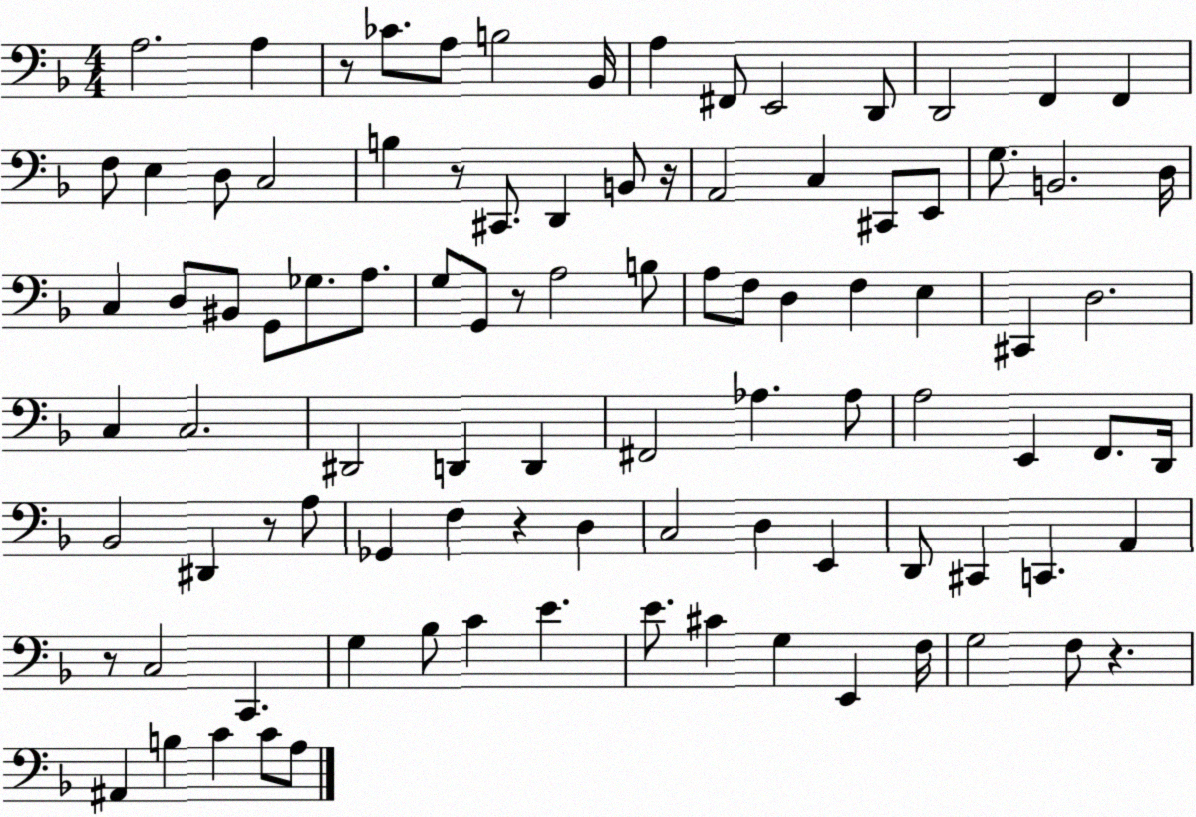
X:1
T:
M:4/4
L:1/8
K:F clef=bass
A,6 A,2 | z _C3/2 A, =B,4 _B,,/2 | A,2 ^F,, E,,4 D,, | D,,4 F,,2 F,,2 |
F, E,2 D, C,4 | =B,2 z ^C,,3/2 D,,2 =B,, z/2 | A,,4 C,2 ^C,, E,, | G,3/2 =B,,6 D,/2 |
C,2 D, ^B,, G,, _G,3/2 A,3/2 | G, G,, z A,4 =B, | A, F, D,2 F,2 E,2 | ^C,,2 D,6 |
C,2 C,6 | ^D,,4 =D,,2 =D,,2 | ^F,,4 _A,3 _A, | A,4 E,,2 F,,3/2 D,,/2 |
B,,4 ^D,,2 z A, | _G,,2 F,2 z2 D,2 | C,4 D,2 E,,2 | D,, ^C,,2 =C,,3 A,,2 |
z C,4 C,,3 | G,2 B, C2 E3 | E3/2 ^C2 G,2 E,,2 F,/2 | G,4 F, z3 |
^A,,2 =B,2 C2 C =A, |]